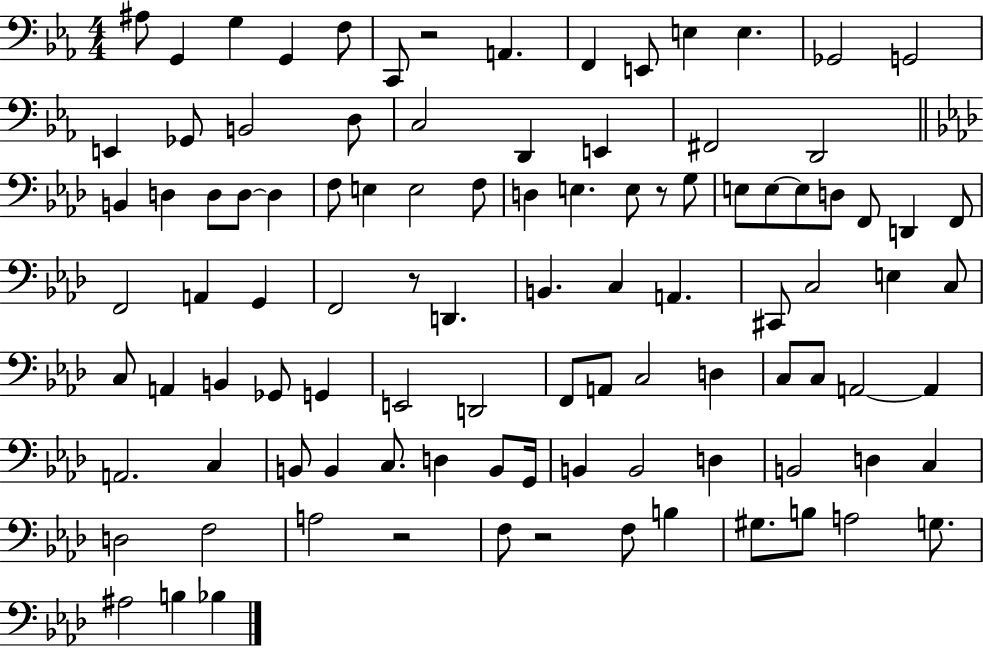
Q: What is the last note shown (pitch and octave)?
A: Bb3